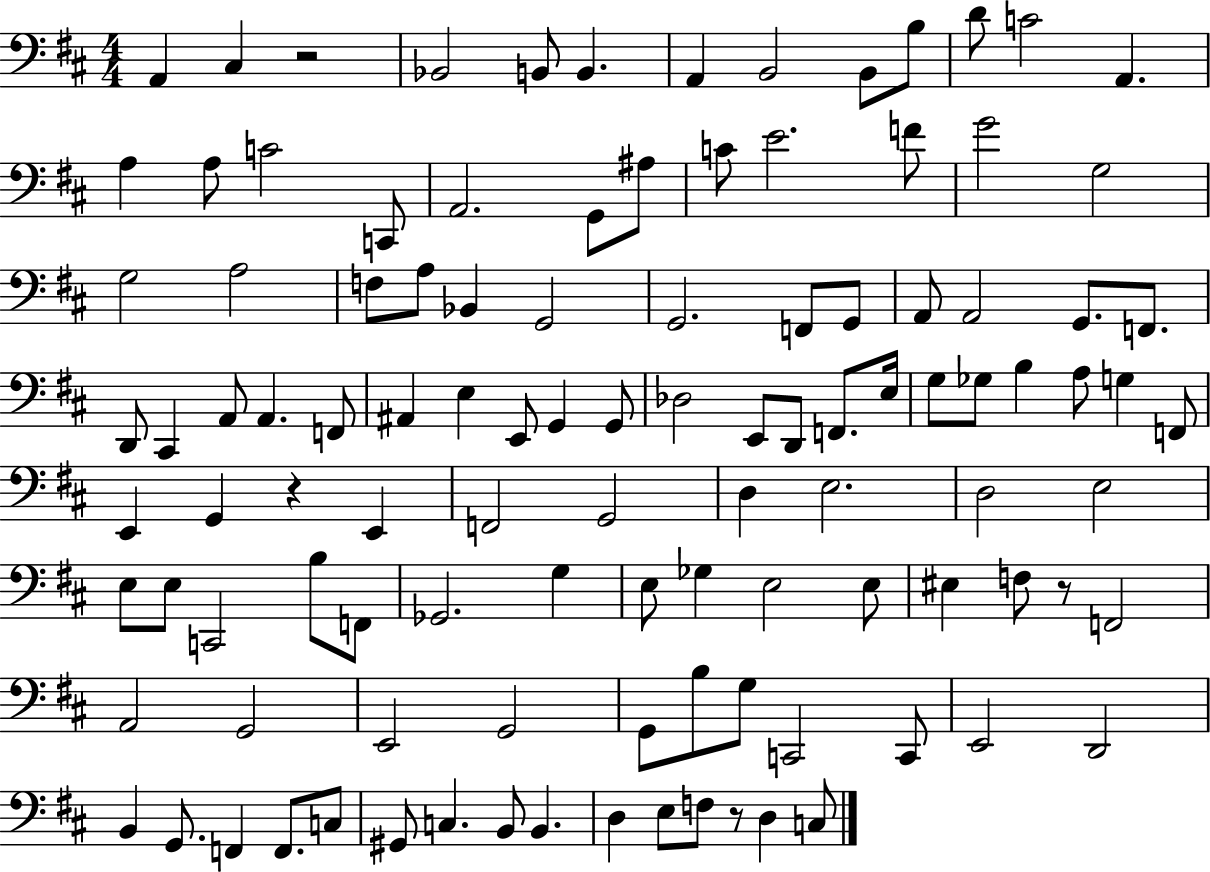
X:1
T:
M:4/4
L:1/8
K:D clef=bass
A,,2 C,2 z4 | _B,,4 =B,, =B,,3 | A,,2 B,,4 B,, B, | D =C4 A,,3 |
A,2 A, =C4 =C,, | A,,6 G,, ^A, | =C E6 =F | G4 G,4 |
G,4 A,4 | =F, A, _B,,2 G,,4 | G,,6 =F,, G,, | A,, A,,4 G,,3/2 =F,,3/2 |
D,, C,,2 A,, A,,3 =F,, | ^A,,2 E,2 E,, G,,2 G,, | _D,4 E,, =D,, =F,,3/2 E,/2 | G, _G, B,2 A, =G,2 =F,, |
E,,2 G,,2 z2 E,,2 | =F,,4 G,,4 | D,2 E,6 | D,4 E,4 |
E, E, =C,,4 B, =F,, | _G,,6 =G,2 | E, _G,2 E,4 E, | ^E,2 =F, z =F,,4 |
A,,4 G,,4 | E,,4 G,,4 | G,, B, G, =C,,4 =C,, | E,,4 D,,4 |
B,,2 G,,3/2 =F,,2 =F,,3/2 =C, | ^G,, =C,3 B,, B,,3 | D,2 E, =F, z D,2 =C, |]